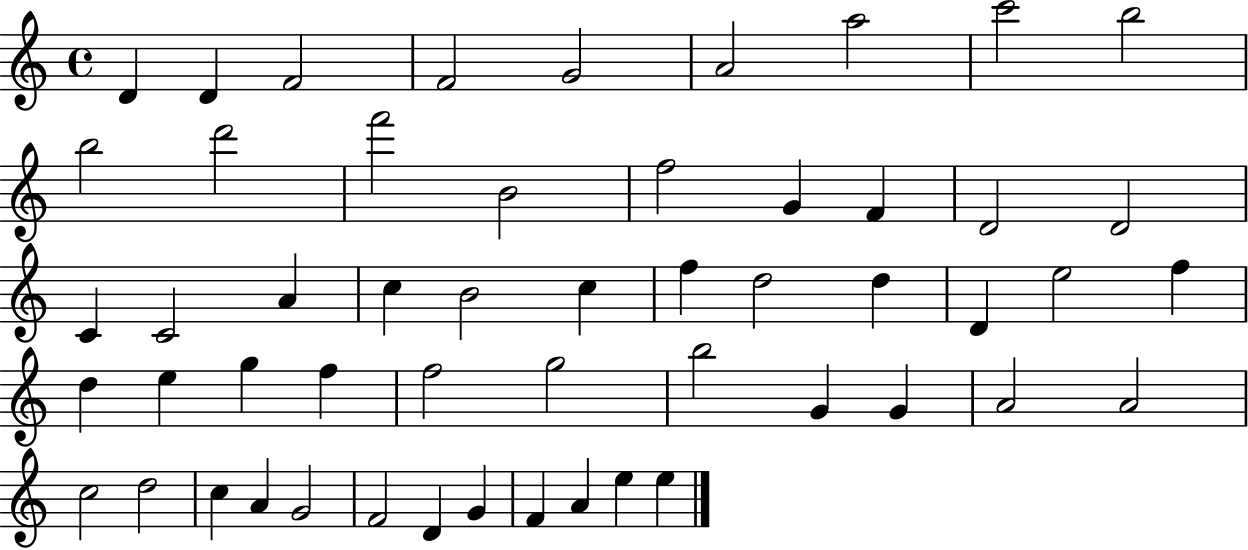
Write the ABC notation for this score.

X:1
T:
M:C
L:1/8
K:C
D2 D2 F4 | F4 G4 | A4 a4 | c'4 b4 |
b4 d'4 | f'4 B4 | f4 G2 F2 | D4 D4 |
C2 C4 A2 | c2 B4 c2 | f2 d4 d2 | D2 e4 f2 |
d2 e2 g2 f2 | f4 g4 | b4 G2 G2 | A4 A4 |
c4 d4 | c2 A2 G4 | F4 D2 G2 | F2 A2 e2 e2 |]